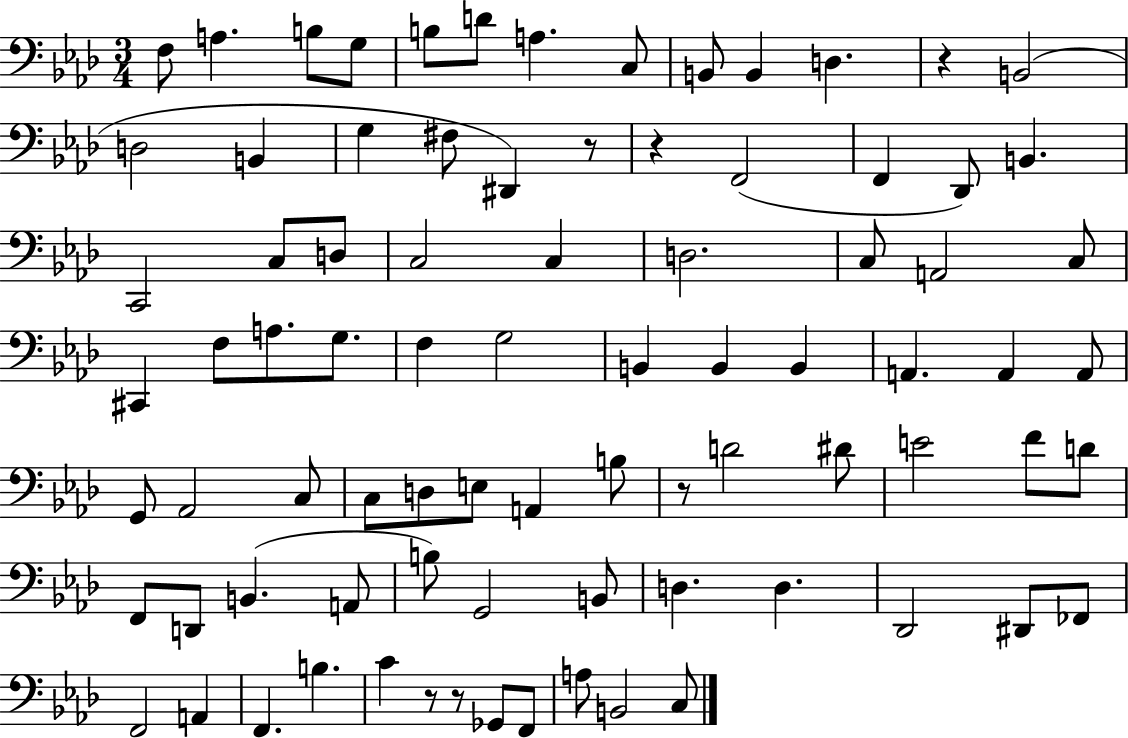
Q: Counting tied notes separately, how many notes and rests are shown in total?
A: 83